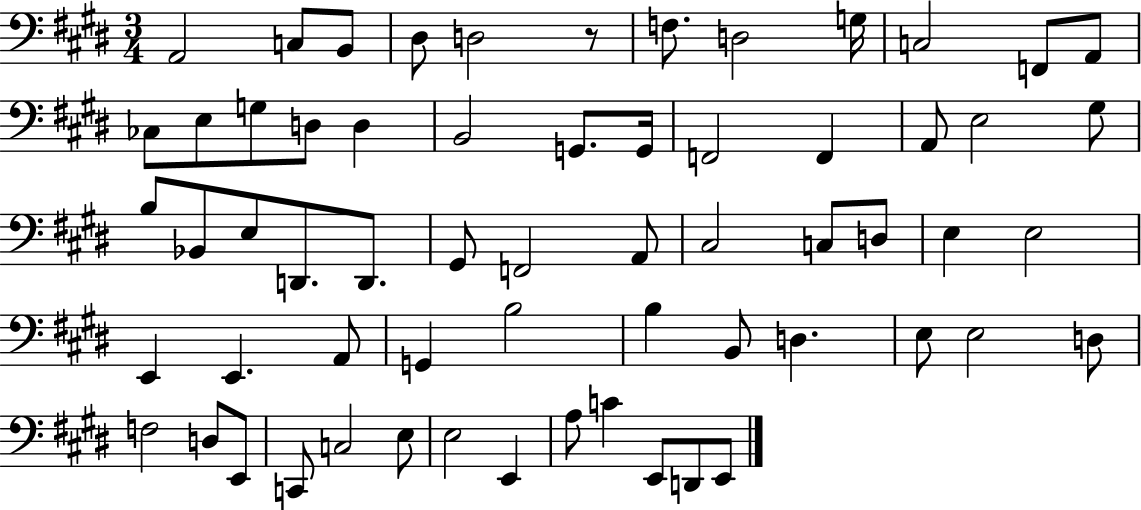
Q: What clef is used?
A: bass